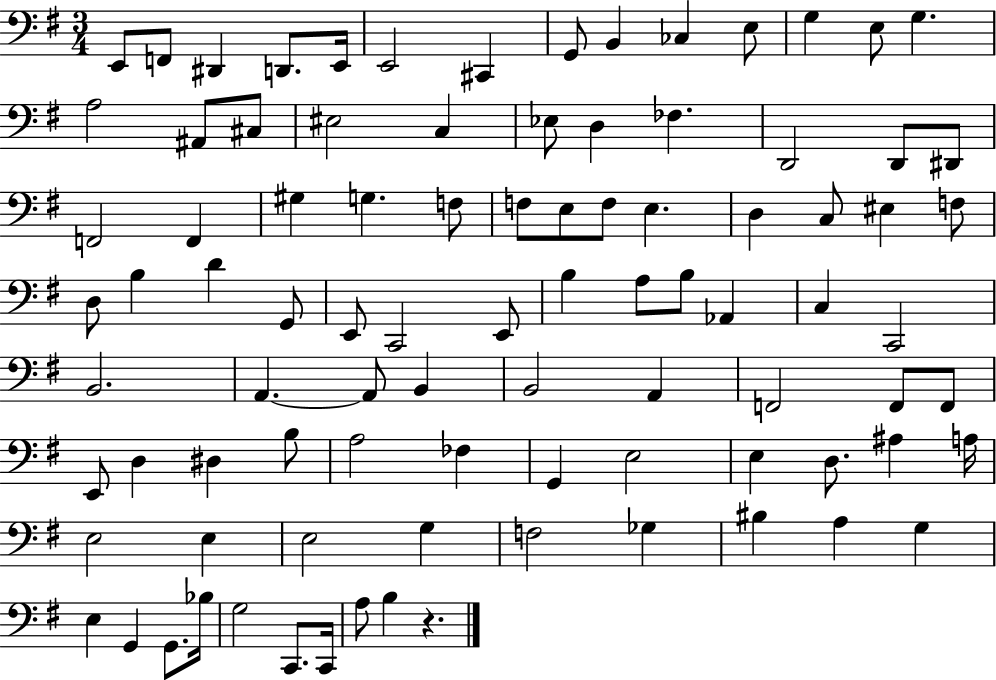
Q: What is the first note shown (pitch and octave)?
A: E2